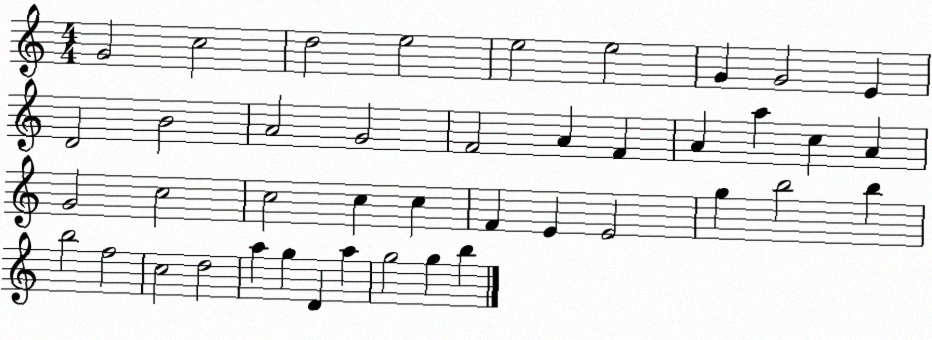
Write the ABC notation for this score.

X:1
T:
M:4/4
L:1/8
K:C
G4 c4 | d4 e4 | e4 e4 | G2 G4 E2 |
D4 B4 | A4 G4 | F4 A2 F2 | A2 a2 c2 A2 |
G4 c4 | c4 c2 c2 | F2 E2 E4 | g2 b4 b2 |
b4 f4 | c4 d4 | a2 g2 D2 a2 | g4 g2 b2 |]